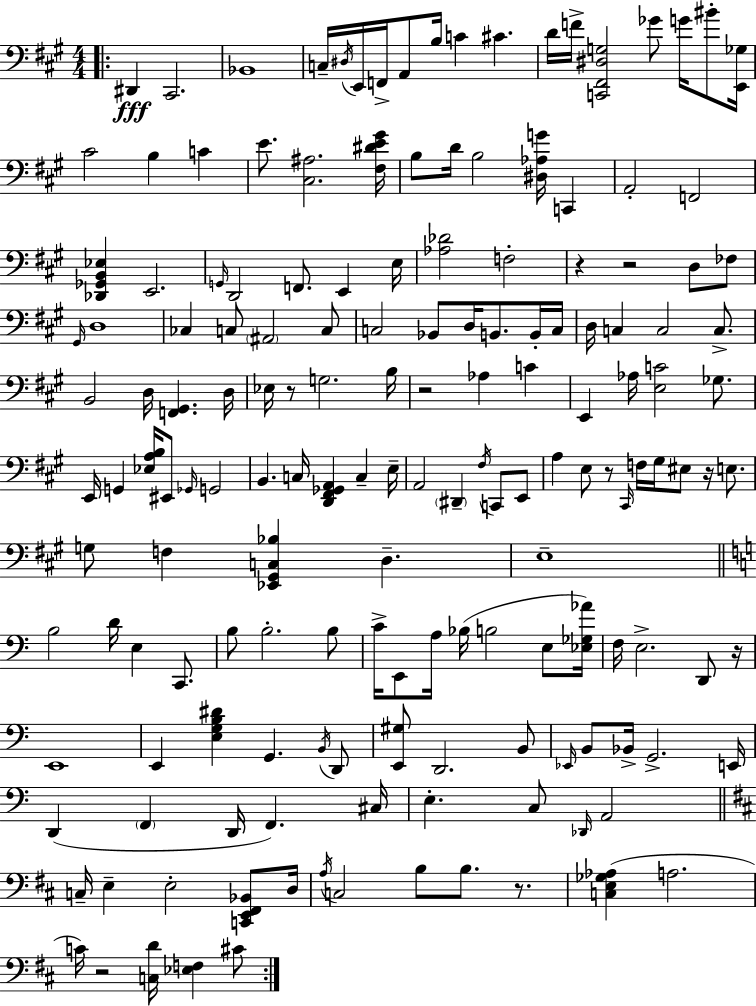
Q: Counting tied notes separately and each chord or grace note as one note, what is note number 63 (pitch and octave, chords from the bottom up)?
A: Eb3